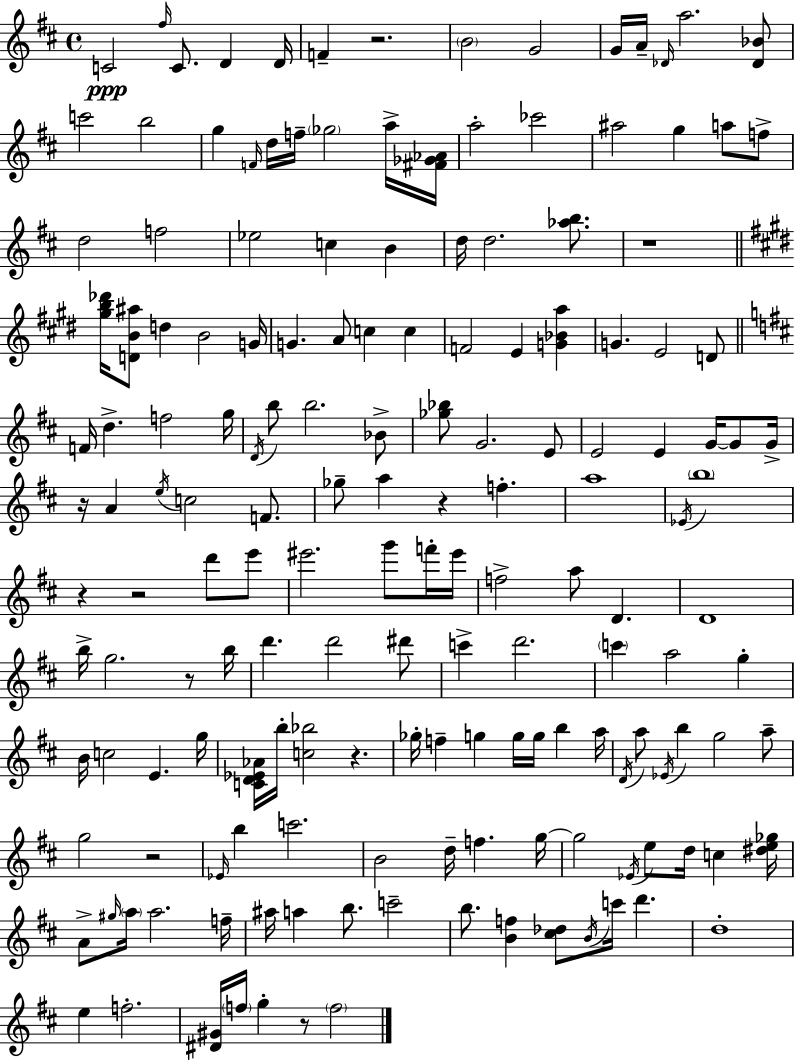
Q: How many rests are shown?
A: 10